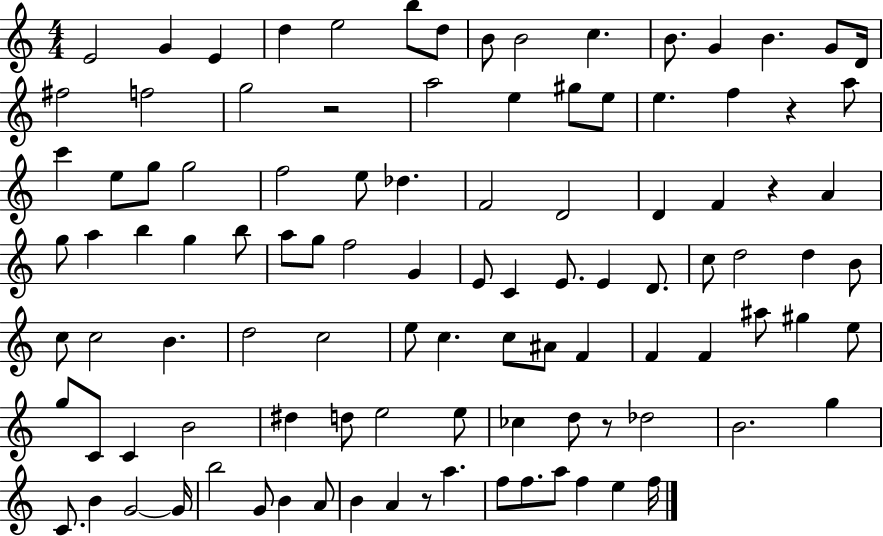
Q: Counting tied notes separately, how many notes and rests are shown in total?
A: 105